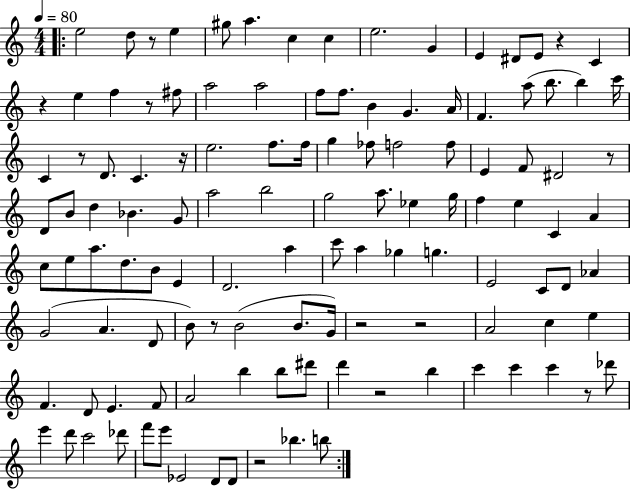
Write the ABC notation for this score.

X:1
T:
M:4/4
L:1/8
Q:1/4=80
K:C
|: e4 d z e2 | ^g a3 c2 c2 | e6 G2 | E2 ^D E z2 C2 |
z2 e2 f2 z ^f | a4 a4 | f f3/2 B2 G3 A/2 | F3 (a b3/2 b2) c'/2 |
C2 z D3/2 C3 z/2 | e6 f3/2 f/2 | g2 _f =f4 =f | E2 F ^D4 z |
D B d2 _B3 G | a4 b4 | g4 a3/2 _e2 g/2 | f2 e2 C2 A2 |
c e a3/2 d3/2 B E2 | D6 a2 | c' a2 _g2 =g3 | E4 C D _A2 |
(G4 A3 D | B) z (B4 B3/2 G/2) | z4 z4 | A4 c2 e2 |
F3 D E3 F | A4 b2 b ^d' | d'2 z4 b2 | c'2 c'2 c'2 z _d' |
e'2 d' c'4 _d' | f' e' _E4 D D | z4 _b3 =b :|